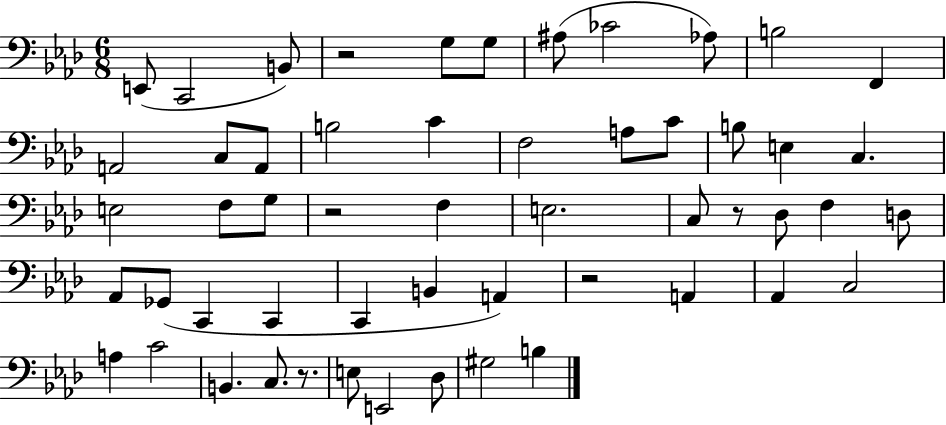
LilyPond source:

{
  \clef bass
  \numericTimeSignature
  \time 6/8
  \key aes \major
  e,8( c,2 b,8) | r2 g8 g8 | ais8( ces'2 aes8) | b2 f,4 | \break a,2 c8 a,8 | b2 c'4 | f2 a8 c'8 | b8 e4 c4. | \break e2 f8 g8 | r2 f4 | e2. | c8 r8 des8 f4 d8 | \break aes,8 ges,8( c,4 c,4 | c,4 b,4 a,4) | r2 a,4 | aes,4 c2 | \break a4 c'2 | b,4. c8. r8. | e8 e,2 des8 | gis2 b4 | \break \bar "|."
}